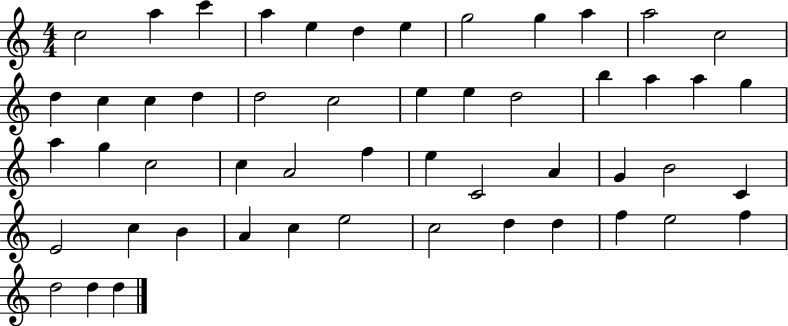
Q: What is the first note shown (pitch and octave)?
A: C5